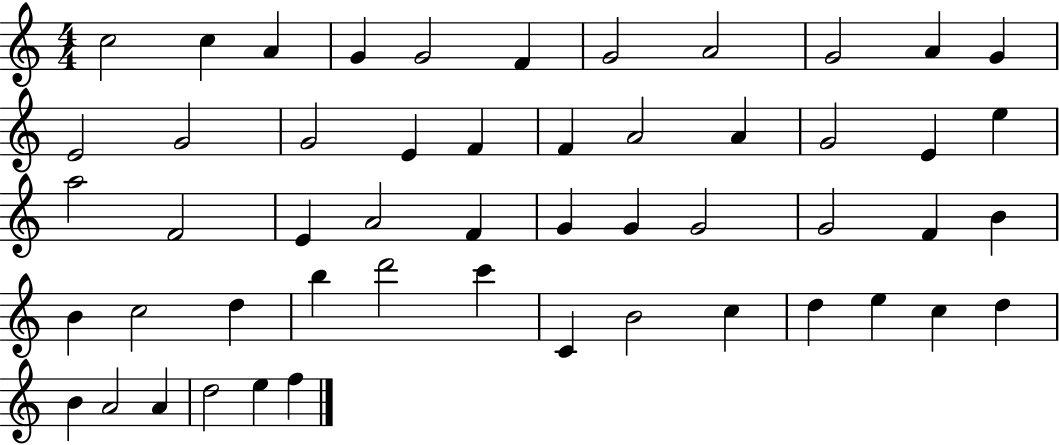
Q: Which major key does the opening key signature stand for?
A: C major